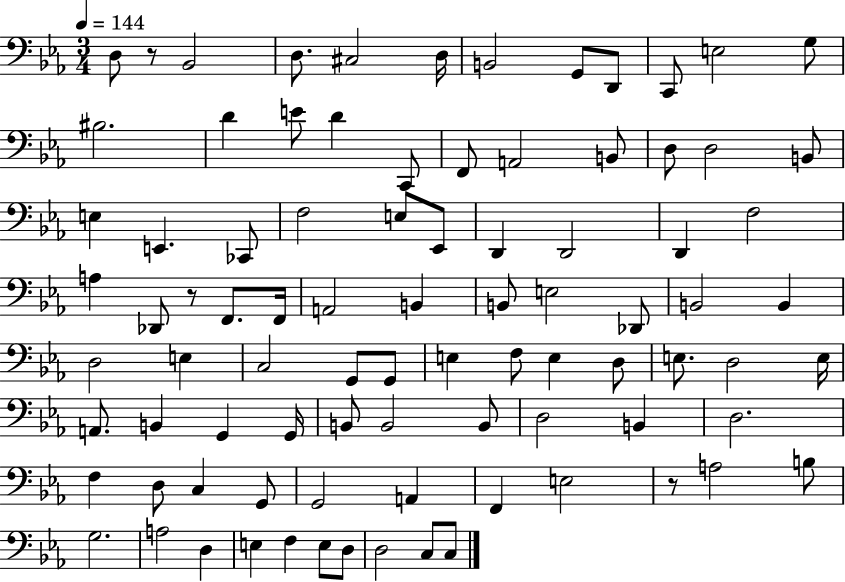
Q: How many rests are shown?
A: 3